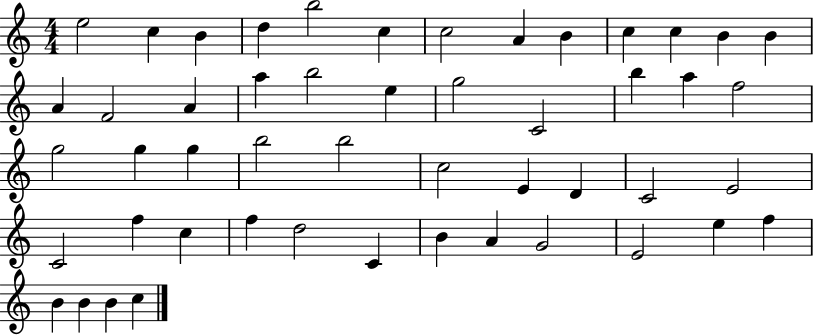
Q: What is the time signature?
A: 4/4